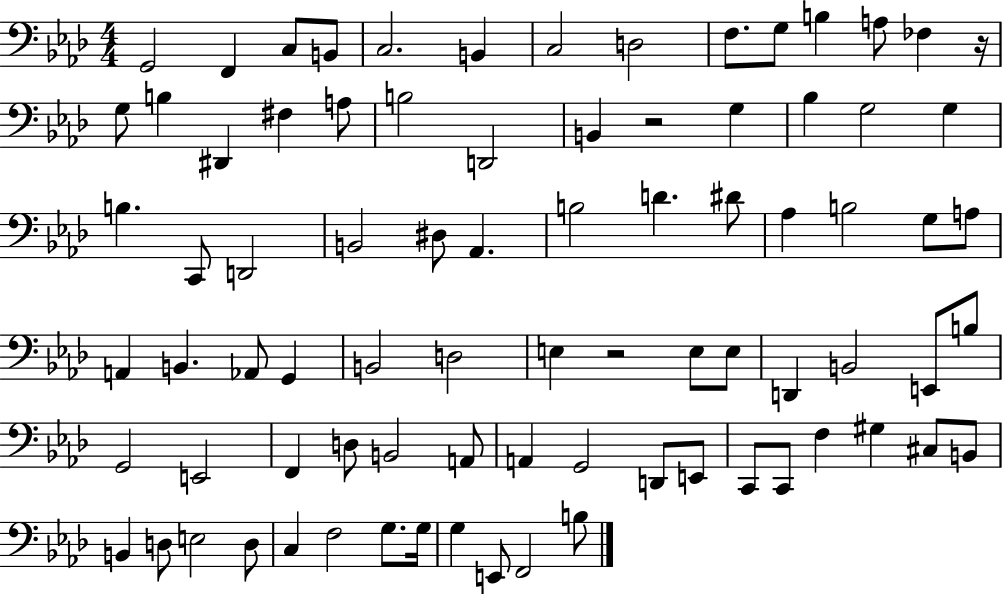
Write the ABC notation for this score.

X:1
T:
M:4/4
L:1/8
K:Ab clef=bass
G,,4 F,,2 C, =B,, | C,6 =B,,2 | C,4 =D,4 | F,3/2 G, =B,2 =A, _F,2 z/2 |
G, =B,2 ^D,,2 ^F,2 =A, | =B,4 =D,,4 | =B,,2 z4 G,2 | B,2 G,4 G,2 |
=B,3 C,, =D,,4 | =B,,4 ^D, A,,3 | =B,4 =D3 ^D | A,2 =B,4 G, =A, |
=A,,2 =B,,3 _A,, G,,2 | =B,,4 =D,4 | =E,2 z4 =E, =E, | =D,,2 =B,,4 =E,, =B, |
G,,4 =E,,4 | F,,2 =D, =B,,4 =A,, | =A,,2 G,,4 =D,, =E,, | C,, C,, F,2 ^G,2 ^C, =B,, |
=B,,2 =D, =E,4 =D, | C,2 F,4 G,3/2 G,/2 | G,2 =E,, F,,4 =B, |]